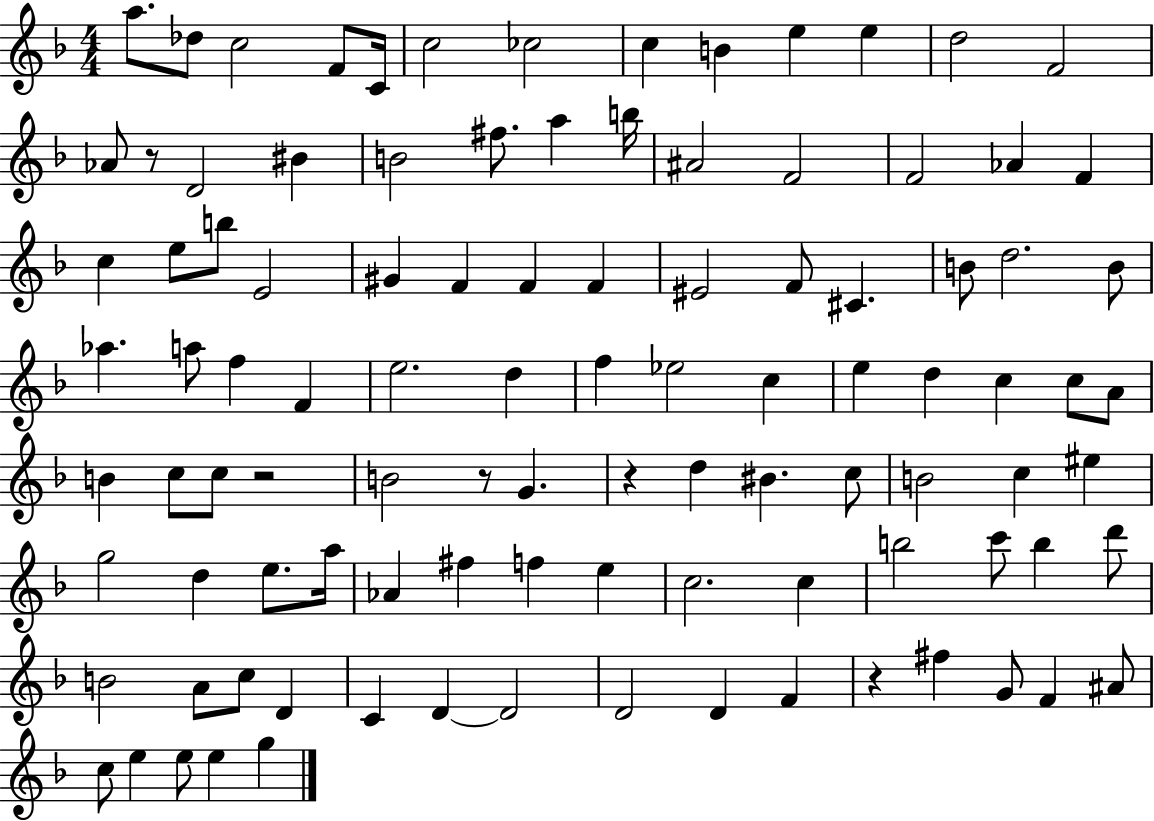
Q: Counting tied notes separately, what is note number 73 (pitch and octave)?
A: C5